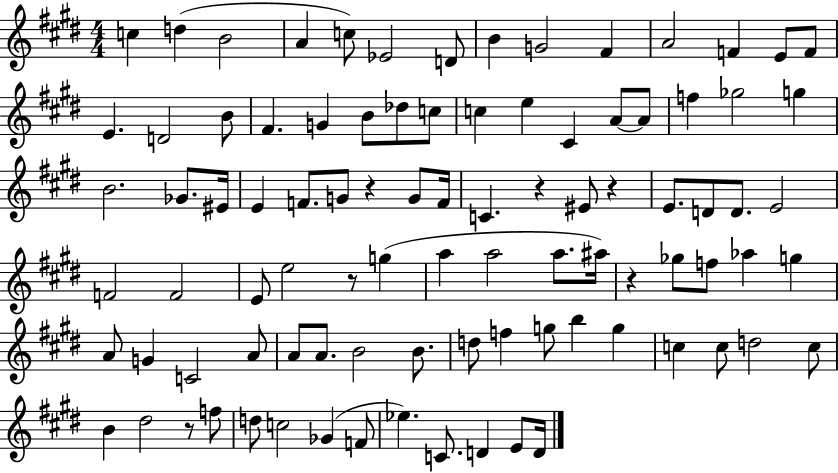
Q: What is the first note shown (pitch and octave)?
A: C5